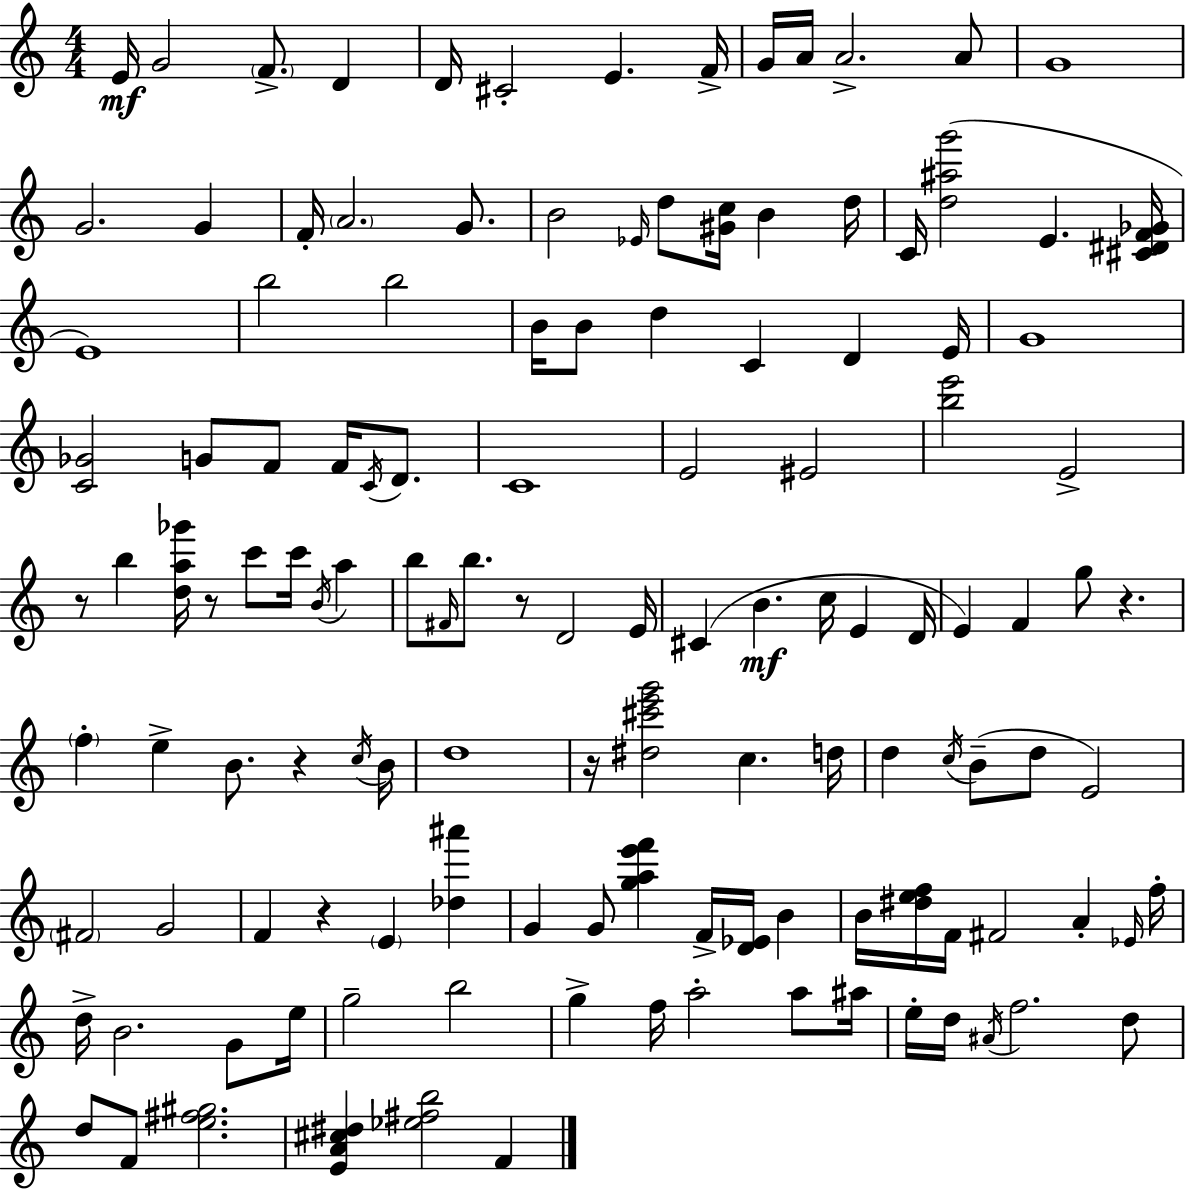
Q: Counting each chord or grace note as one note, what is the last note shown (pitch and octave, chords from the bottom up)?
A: F4